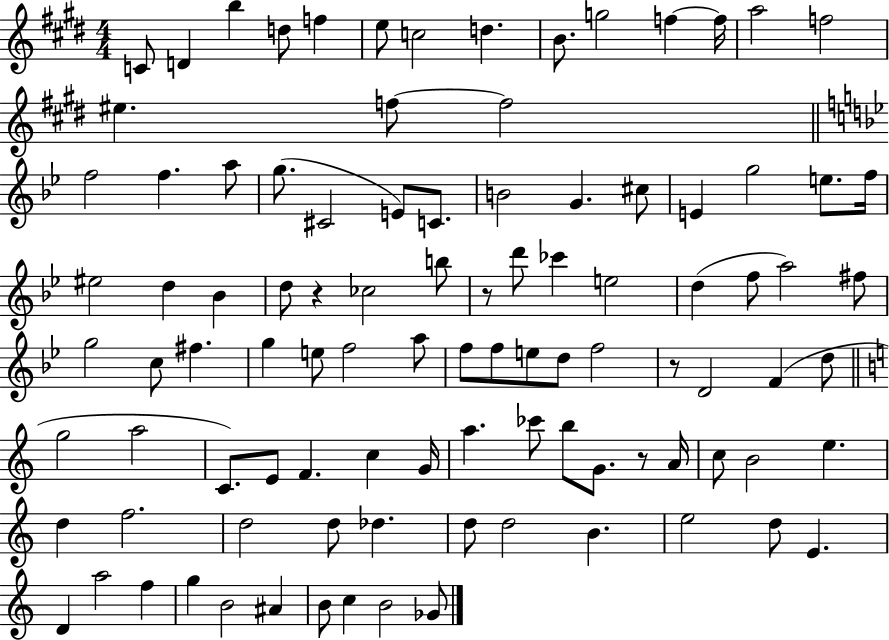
X:1
T:
M:4/4
L:1/8
K:E
=C =D2 b2 =d =f2 | e =c4 =d3 | B3/2 =g4 =f2- =f/2 | a4 =f4 |
^e3 =f- =f4 ||
K:Bb
f4 f3 a | (g3/2 ^C4 =E) =C3/2 | =B4 G3 ^c | =E2 g4 =e3/2 f/2 |
^e4 d2 B2 | d z2 _c4 =b | z d' _c'2 =e4 | (d2 f a4) ^f |
g4 c ^f3 | g2 =e f4 a | f f =e d f4 | z D4 (F2 d ||
K:C
g4 a4 | C3/2) E F3 c2 G/2 | a3 _c' b G3/2 z A/2 | c B4 e3 |
d2 f6 | d4 d _d3 | d d4 B3 | e4 d E3 |
D2 a4 f2 | g2 B4 ^A2 | B c2 B4 _G |]